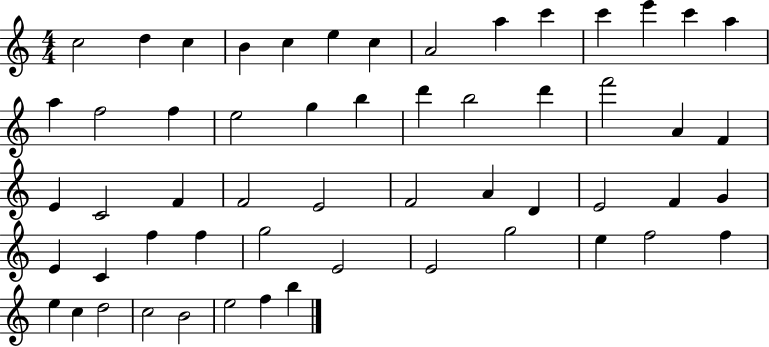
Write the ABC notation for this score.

X:1
T:
M:4/4
L:1/8
K:C
c4 d2 c2 | B2 c2 e2 c2 | A4 a2 c'2 | c'2 e'2 c'2 a2 |
a2 f4 f2 | e4 g2 b2 | d'2 b4 d'2 | f'4 A2 F2 |
E2 C4 F2 | F4 E4 | F4 A2 D2 | E4 F2 G2 |
E2 C2 f2 f2 | g4 E4 | E4 g4 | e2 f4 f2 |
e2 c2 d4 | c4 B4 | e4 f2 b2 |]